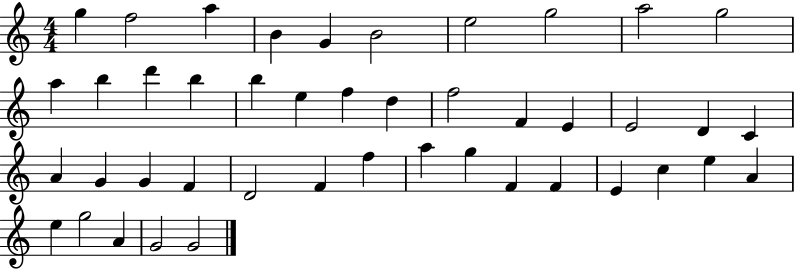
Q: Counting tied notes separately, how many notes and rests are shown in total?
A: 44